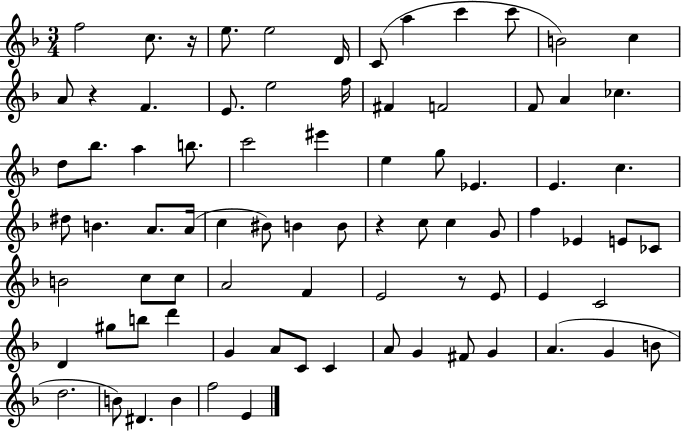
{
  \clef treble
  \numericTimeSignature
  \time 3/4
  \key f \major
  f''2 c''8. r16 | e''8. e''2 d'16 | c'8( a''4 c'''4 c'''8 | b'2) c''4 | \break a'8 r4 f'4. | e'8. e''2 f''16 | fis'4 f'2 | f'8 a'4 ces''4. | \break d''8 bes''8. a''4 b''8. | c'''2 eis'''4 | e''4 g''8 ees'4. | e'4. c''4. | \break dis''8 b'4. a'8. a'16( | c''4 bis'8) b'4 b'8 | r4 c''8 c''4 g'8 | f''4 ees'4 e'8 ces'8 | \break b'2 c''8 c''8 | a'2 f'4 | e'2 r8 e'8 | e'4 c'2 | \break d'4 gis''8 b''8 d'''4 | g'4 a'8 c'8 c'4 | a'8 g'4 fis'8 g'4 | a'4.( g'4 b'8 | \break d''2. | b'8) dis'4. b'4 | f''2 e'4 | \bar "|."
}